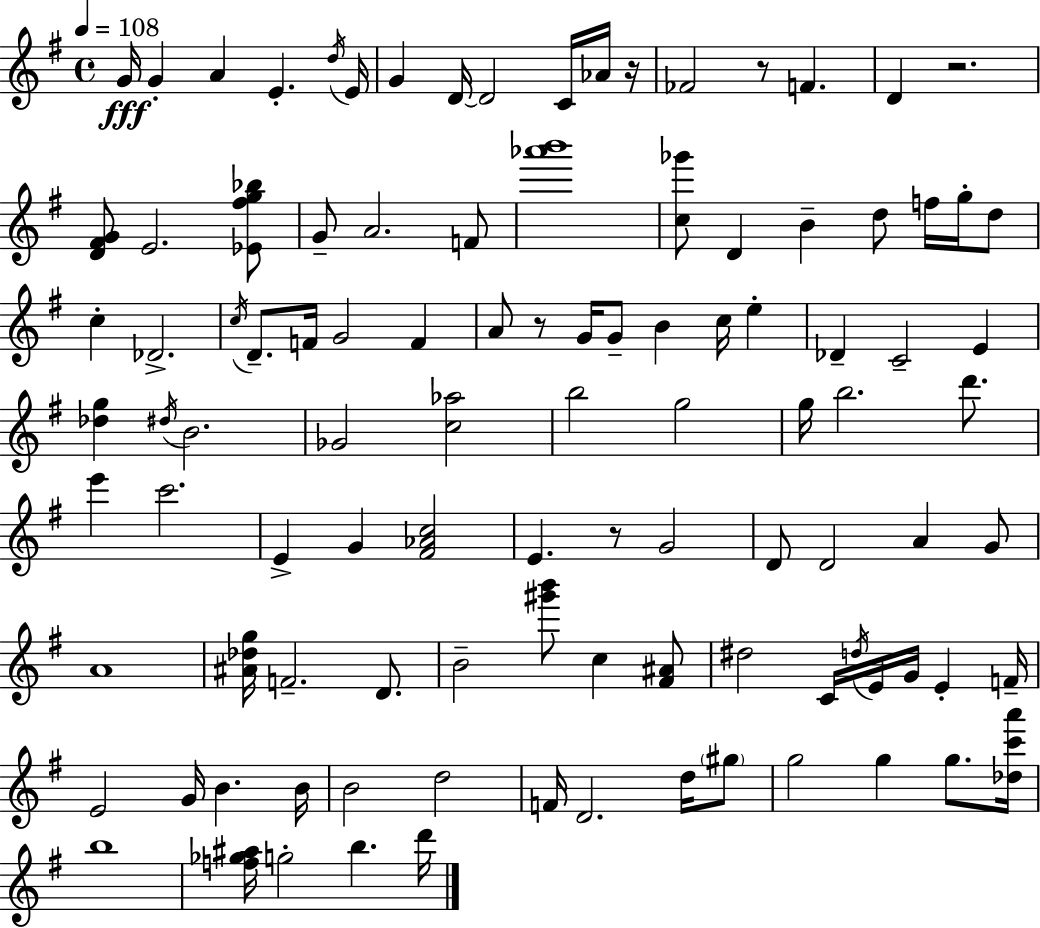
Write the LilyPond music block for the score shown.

{
  \clef treble
  \time 4/4
  \defaultTimeSignature
  \key e \minor
  \tempo 4 = 108
  g'16\fff g'4-. a'4 e'4.-. \acciaccatura { d''16 } e'16 | g'4 d'16~ d'2 c'16 aes'16 r16 | fes'2 r8 f'4. | d'4 r2. | \break <d' fis' g'>8 e'2. <ees' fis'' g'' bes''>8 | g'8-- a'2. f'8 | <aes''' b'''>1 | <c'' ges'''>8 d'4 b'4-- d''8 f''16 g''16-. d''8 | \break c''4-. des'2.-> | \acciaccatura { c''16 } d'8.-- f'16 g'2 f'4 | a'8 r8 g'16 g'8-- b'4 c''16 e''4-. | des'4-- c'2-- e'4 | \break <des'' g''>4 \acciaccatura { dis''16 } b'2. | ges'2 <c'' aes''>2 | b''2 g''2 | g''16 b''2. d'''8. | \break e'''4 c'''2. | e'4-> g'4 <fis' aes' c''>2 | e'4. r8 g'2 | d'8 d'2 a'4 g'8 | \break a'1 | <ais' des'' g''>16 f'2.-- d'8. | b'2-- <gis''' b'''>8 c''4 <fis' ais'>8 | dis''2 c'16 \acciaccatura { d''16 } e'16 g'16 e'4-. f'16-- | \break e'2 g'16 b'4. b'16 | b'2 d''2 | f'16 d'2. d''16 \parenthesize gis''8 | g''2 g''4 g''8. <des'' c''' a'''>16 | \break b''1 | <f'' ges'' ais''>16 g''2-. b''4. d'''16 | \bar "|."
}